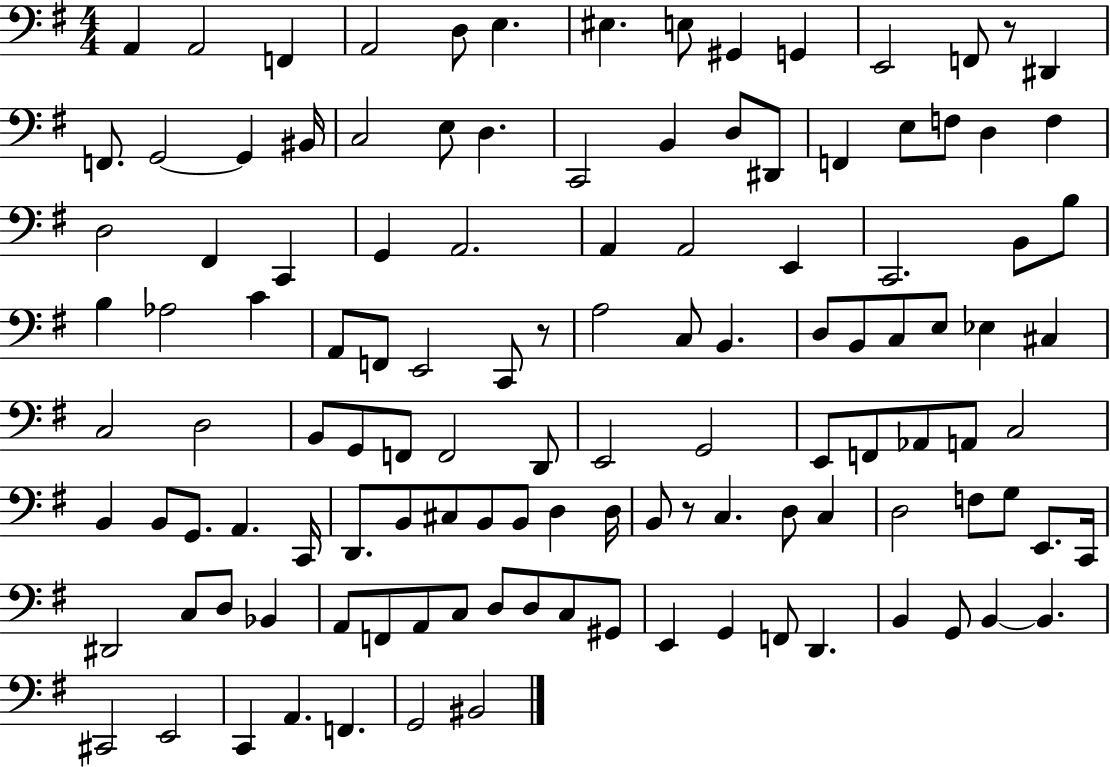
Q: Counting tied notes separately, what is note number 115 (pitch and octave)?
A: A2